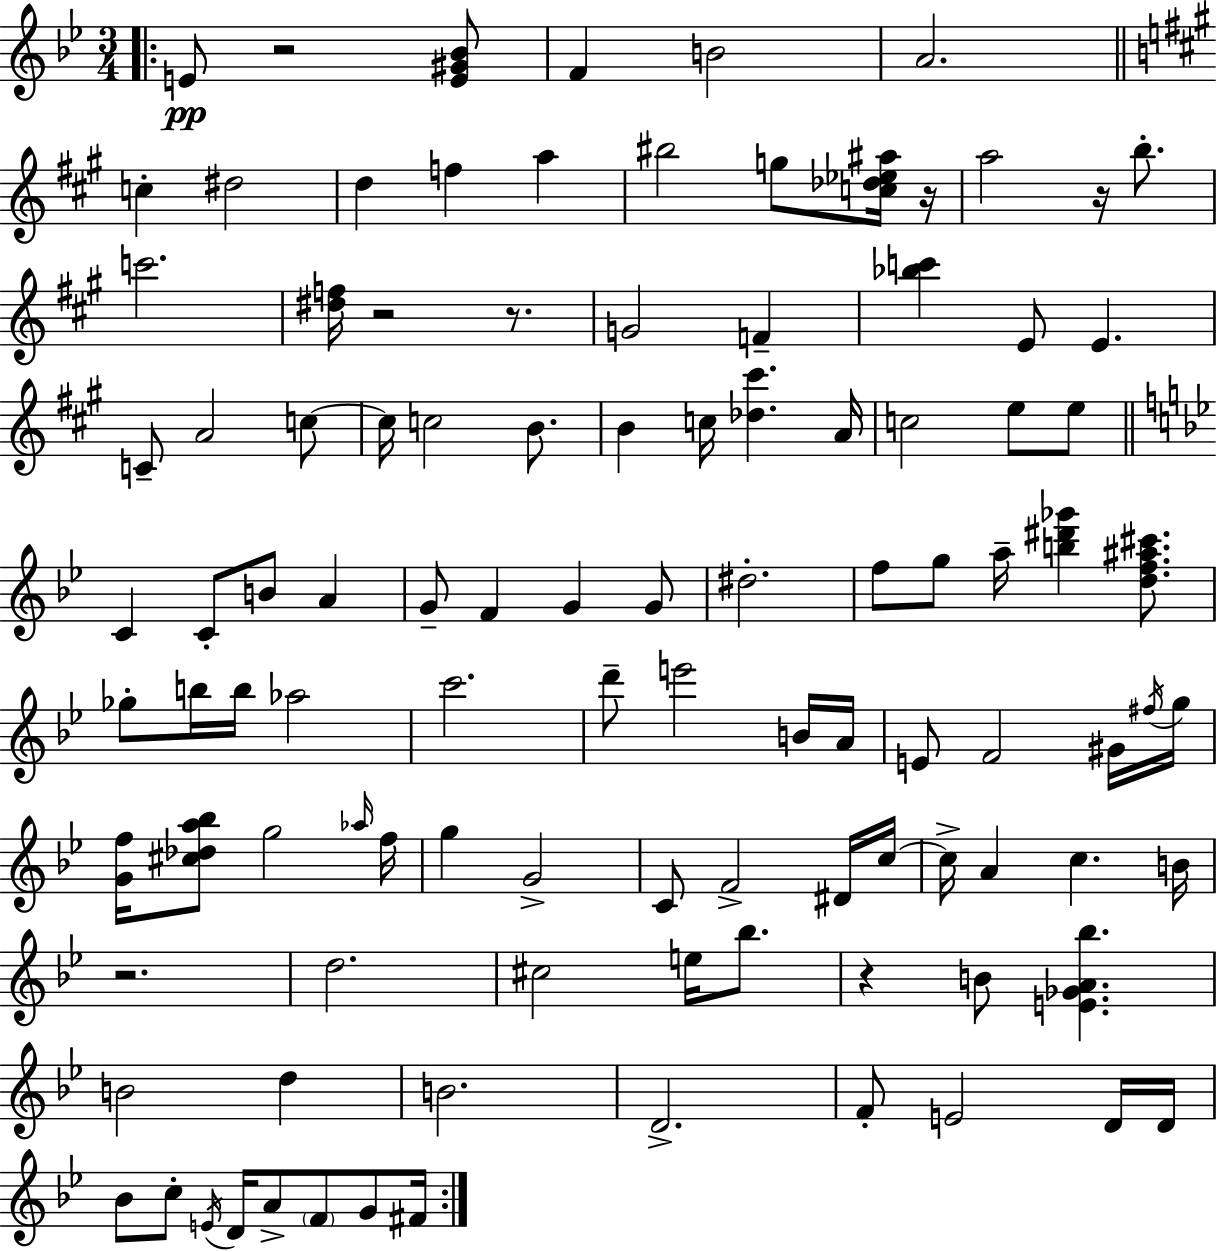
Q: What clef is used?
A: treble